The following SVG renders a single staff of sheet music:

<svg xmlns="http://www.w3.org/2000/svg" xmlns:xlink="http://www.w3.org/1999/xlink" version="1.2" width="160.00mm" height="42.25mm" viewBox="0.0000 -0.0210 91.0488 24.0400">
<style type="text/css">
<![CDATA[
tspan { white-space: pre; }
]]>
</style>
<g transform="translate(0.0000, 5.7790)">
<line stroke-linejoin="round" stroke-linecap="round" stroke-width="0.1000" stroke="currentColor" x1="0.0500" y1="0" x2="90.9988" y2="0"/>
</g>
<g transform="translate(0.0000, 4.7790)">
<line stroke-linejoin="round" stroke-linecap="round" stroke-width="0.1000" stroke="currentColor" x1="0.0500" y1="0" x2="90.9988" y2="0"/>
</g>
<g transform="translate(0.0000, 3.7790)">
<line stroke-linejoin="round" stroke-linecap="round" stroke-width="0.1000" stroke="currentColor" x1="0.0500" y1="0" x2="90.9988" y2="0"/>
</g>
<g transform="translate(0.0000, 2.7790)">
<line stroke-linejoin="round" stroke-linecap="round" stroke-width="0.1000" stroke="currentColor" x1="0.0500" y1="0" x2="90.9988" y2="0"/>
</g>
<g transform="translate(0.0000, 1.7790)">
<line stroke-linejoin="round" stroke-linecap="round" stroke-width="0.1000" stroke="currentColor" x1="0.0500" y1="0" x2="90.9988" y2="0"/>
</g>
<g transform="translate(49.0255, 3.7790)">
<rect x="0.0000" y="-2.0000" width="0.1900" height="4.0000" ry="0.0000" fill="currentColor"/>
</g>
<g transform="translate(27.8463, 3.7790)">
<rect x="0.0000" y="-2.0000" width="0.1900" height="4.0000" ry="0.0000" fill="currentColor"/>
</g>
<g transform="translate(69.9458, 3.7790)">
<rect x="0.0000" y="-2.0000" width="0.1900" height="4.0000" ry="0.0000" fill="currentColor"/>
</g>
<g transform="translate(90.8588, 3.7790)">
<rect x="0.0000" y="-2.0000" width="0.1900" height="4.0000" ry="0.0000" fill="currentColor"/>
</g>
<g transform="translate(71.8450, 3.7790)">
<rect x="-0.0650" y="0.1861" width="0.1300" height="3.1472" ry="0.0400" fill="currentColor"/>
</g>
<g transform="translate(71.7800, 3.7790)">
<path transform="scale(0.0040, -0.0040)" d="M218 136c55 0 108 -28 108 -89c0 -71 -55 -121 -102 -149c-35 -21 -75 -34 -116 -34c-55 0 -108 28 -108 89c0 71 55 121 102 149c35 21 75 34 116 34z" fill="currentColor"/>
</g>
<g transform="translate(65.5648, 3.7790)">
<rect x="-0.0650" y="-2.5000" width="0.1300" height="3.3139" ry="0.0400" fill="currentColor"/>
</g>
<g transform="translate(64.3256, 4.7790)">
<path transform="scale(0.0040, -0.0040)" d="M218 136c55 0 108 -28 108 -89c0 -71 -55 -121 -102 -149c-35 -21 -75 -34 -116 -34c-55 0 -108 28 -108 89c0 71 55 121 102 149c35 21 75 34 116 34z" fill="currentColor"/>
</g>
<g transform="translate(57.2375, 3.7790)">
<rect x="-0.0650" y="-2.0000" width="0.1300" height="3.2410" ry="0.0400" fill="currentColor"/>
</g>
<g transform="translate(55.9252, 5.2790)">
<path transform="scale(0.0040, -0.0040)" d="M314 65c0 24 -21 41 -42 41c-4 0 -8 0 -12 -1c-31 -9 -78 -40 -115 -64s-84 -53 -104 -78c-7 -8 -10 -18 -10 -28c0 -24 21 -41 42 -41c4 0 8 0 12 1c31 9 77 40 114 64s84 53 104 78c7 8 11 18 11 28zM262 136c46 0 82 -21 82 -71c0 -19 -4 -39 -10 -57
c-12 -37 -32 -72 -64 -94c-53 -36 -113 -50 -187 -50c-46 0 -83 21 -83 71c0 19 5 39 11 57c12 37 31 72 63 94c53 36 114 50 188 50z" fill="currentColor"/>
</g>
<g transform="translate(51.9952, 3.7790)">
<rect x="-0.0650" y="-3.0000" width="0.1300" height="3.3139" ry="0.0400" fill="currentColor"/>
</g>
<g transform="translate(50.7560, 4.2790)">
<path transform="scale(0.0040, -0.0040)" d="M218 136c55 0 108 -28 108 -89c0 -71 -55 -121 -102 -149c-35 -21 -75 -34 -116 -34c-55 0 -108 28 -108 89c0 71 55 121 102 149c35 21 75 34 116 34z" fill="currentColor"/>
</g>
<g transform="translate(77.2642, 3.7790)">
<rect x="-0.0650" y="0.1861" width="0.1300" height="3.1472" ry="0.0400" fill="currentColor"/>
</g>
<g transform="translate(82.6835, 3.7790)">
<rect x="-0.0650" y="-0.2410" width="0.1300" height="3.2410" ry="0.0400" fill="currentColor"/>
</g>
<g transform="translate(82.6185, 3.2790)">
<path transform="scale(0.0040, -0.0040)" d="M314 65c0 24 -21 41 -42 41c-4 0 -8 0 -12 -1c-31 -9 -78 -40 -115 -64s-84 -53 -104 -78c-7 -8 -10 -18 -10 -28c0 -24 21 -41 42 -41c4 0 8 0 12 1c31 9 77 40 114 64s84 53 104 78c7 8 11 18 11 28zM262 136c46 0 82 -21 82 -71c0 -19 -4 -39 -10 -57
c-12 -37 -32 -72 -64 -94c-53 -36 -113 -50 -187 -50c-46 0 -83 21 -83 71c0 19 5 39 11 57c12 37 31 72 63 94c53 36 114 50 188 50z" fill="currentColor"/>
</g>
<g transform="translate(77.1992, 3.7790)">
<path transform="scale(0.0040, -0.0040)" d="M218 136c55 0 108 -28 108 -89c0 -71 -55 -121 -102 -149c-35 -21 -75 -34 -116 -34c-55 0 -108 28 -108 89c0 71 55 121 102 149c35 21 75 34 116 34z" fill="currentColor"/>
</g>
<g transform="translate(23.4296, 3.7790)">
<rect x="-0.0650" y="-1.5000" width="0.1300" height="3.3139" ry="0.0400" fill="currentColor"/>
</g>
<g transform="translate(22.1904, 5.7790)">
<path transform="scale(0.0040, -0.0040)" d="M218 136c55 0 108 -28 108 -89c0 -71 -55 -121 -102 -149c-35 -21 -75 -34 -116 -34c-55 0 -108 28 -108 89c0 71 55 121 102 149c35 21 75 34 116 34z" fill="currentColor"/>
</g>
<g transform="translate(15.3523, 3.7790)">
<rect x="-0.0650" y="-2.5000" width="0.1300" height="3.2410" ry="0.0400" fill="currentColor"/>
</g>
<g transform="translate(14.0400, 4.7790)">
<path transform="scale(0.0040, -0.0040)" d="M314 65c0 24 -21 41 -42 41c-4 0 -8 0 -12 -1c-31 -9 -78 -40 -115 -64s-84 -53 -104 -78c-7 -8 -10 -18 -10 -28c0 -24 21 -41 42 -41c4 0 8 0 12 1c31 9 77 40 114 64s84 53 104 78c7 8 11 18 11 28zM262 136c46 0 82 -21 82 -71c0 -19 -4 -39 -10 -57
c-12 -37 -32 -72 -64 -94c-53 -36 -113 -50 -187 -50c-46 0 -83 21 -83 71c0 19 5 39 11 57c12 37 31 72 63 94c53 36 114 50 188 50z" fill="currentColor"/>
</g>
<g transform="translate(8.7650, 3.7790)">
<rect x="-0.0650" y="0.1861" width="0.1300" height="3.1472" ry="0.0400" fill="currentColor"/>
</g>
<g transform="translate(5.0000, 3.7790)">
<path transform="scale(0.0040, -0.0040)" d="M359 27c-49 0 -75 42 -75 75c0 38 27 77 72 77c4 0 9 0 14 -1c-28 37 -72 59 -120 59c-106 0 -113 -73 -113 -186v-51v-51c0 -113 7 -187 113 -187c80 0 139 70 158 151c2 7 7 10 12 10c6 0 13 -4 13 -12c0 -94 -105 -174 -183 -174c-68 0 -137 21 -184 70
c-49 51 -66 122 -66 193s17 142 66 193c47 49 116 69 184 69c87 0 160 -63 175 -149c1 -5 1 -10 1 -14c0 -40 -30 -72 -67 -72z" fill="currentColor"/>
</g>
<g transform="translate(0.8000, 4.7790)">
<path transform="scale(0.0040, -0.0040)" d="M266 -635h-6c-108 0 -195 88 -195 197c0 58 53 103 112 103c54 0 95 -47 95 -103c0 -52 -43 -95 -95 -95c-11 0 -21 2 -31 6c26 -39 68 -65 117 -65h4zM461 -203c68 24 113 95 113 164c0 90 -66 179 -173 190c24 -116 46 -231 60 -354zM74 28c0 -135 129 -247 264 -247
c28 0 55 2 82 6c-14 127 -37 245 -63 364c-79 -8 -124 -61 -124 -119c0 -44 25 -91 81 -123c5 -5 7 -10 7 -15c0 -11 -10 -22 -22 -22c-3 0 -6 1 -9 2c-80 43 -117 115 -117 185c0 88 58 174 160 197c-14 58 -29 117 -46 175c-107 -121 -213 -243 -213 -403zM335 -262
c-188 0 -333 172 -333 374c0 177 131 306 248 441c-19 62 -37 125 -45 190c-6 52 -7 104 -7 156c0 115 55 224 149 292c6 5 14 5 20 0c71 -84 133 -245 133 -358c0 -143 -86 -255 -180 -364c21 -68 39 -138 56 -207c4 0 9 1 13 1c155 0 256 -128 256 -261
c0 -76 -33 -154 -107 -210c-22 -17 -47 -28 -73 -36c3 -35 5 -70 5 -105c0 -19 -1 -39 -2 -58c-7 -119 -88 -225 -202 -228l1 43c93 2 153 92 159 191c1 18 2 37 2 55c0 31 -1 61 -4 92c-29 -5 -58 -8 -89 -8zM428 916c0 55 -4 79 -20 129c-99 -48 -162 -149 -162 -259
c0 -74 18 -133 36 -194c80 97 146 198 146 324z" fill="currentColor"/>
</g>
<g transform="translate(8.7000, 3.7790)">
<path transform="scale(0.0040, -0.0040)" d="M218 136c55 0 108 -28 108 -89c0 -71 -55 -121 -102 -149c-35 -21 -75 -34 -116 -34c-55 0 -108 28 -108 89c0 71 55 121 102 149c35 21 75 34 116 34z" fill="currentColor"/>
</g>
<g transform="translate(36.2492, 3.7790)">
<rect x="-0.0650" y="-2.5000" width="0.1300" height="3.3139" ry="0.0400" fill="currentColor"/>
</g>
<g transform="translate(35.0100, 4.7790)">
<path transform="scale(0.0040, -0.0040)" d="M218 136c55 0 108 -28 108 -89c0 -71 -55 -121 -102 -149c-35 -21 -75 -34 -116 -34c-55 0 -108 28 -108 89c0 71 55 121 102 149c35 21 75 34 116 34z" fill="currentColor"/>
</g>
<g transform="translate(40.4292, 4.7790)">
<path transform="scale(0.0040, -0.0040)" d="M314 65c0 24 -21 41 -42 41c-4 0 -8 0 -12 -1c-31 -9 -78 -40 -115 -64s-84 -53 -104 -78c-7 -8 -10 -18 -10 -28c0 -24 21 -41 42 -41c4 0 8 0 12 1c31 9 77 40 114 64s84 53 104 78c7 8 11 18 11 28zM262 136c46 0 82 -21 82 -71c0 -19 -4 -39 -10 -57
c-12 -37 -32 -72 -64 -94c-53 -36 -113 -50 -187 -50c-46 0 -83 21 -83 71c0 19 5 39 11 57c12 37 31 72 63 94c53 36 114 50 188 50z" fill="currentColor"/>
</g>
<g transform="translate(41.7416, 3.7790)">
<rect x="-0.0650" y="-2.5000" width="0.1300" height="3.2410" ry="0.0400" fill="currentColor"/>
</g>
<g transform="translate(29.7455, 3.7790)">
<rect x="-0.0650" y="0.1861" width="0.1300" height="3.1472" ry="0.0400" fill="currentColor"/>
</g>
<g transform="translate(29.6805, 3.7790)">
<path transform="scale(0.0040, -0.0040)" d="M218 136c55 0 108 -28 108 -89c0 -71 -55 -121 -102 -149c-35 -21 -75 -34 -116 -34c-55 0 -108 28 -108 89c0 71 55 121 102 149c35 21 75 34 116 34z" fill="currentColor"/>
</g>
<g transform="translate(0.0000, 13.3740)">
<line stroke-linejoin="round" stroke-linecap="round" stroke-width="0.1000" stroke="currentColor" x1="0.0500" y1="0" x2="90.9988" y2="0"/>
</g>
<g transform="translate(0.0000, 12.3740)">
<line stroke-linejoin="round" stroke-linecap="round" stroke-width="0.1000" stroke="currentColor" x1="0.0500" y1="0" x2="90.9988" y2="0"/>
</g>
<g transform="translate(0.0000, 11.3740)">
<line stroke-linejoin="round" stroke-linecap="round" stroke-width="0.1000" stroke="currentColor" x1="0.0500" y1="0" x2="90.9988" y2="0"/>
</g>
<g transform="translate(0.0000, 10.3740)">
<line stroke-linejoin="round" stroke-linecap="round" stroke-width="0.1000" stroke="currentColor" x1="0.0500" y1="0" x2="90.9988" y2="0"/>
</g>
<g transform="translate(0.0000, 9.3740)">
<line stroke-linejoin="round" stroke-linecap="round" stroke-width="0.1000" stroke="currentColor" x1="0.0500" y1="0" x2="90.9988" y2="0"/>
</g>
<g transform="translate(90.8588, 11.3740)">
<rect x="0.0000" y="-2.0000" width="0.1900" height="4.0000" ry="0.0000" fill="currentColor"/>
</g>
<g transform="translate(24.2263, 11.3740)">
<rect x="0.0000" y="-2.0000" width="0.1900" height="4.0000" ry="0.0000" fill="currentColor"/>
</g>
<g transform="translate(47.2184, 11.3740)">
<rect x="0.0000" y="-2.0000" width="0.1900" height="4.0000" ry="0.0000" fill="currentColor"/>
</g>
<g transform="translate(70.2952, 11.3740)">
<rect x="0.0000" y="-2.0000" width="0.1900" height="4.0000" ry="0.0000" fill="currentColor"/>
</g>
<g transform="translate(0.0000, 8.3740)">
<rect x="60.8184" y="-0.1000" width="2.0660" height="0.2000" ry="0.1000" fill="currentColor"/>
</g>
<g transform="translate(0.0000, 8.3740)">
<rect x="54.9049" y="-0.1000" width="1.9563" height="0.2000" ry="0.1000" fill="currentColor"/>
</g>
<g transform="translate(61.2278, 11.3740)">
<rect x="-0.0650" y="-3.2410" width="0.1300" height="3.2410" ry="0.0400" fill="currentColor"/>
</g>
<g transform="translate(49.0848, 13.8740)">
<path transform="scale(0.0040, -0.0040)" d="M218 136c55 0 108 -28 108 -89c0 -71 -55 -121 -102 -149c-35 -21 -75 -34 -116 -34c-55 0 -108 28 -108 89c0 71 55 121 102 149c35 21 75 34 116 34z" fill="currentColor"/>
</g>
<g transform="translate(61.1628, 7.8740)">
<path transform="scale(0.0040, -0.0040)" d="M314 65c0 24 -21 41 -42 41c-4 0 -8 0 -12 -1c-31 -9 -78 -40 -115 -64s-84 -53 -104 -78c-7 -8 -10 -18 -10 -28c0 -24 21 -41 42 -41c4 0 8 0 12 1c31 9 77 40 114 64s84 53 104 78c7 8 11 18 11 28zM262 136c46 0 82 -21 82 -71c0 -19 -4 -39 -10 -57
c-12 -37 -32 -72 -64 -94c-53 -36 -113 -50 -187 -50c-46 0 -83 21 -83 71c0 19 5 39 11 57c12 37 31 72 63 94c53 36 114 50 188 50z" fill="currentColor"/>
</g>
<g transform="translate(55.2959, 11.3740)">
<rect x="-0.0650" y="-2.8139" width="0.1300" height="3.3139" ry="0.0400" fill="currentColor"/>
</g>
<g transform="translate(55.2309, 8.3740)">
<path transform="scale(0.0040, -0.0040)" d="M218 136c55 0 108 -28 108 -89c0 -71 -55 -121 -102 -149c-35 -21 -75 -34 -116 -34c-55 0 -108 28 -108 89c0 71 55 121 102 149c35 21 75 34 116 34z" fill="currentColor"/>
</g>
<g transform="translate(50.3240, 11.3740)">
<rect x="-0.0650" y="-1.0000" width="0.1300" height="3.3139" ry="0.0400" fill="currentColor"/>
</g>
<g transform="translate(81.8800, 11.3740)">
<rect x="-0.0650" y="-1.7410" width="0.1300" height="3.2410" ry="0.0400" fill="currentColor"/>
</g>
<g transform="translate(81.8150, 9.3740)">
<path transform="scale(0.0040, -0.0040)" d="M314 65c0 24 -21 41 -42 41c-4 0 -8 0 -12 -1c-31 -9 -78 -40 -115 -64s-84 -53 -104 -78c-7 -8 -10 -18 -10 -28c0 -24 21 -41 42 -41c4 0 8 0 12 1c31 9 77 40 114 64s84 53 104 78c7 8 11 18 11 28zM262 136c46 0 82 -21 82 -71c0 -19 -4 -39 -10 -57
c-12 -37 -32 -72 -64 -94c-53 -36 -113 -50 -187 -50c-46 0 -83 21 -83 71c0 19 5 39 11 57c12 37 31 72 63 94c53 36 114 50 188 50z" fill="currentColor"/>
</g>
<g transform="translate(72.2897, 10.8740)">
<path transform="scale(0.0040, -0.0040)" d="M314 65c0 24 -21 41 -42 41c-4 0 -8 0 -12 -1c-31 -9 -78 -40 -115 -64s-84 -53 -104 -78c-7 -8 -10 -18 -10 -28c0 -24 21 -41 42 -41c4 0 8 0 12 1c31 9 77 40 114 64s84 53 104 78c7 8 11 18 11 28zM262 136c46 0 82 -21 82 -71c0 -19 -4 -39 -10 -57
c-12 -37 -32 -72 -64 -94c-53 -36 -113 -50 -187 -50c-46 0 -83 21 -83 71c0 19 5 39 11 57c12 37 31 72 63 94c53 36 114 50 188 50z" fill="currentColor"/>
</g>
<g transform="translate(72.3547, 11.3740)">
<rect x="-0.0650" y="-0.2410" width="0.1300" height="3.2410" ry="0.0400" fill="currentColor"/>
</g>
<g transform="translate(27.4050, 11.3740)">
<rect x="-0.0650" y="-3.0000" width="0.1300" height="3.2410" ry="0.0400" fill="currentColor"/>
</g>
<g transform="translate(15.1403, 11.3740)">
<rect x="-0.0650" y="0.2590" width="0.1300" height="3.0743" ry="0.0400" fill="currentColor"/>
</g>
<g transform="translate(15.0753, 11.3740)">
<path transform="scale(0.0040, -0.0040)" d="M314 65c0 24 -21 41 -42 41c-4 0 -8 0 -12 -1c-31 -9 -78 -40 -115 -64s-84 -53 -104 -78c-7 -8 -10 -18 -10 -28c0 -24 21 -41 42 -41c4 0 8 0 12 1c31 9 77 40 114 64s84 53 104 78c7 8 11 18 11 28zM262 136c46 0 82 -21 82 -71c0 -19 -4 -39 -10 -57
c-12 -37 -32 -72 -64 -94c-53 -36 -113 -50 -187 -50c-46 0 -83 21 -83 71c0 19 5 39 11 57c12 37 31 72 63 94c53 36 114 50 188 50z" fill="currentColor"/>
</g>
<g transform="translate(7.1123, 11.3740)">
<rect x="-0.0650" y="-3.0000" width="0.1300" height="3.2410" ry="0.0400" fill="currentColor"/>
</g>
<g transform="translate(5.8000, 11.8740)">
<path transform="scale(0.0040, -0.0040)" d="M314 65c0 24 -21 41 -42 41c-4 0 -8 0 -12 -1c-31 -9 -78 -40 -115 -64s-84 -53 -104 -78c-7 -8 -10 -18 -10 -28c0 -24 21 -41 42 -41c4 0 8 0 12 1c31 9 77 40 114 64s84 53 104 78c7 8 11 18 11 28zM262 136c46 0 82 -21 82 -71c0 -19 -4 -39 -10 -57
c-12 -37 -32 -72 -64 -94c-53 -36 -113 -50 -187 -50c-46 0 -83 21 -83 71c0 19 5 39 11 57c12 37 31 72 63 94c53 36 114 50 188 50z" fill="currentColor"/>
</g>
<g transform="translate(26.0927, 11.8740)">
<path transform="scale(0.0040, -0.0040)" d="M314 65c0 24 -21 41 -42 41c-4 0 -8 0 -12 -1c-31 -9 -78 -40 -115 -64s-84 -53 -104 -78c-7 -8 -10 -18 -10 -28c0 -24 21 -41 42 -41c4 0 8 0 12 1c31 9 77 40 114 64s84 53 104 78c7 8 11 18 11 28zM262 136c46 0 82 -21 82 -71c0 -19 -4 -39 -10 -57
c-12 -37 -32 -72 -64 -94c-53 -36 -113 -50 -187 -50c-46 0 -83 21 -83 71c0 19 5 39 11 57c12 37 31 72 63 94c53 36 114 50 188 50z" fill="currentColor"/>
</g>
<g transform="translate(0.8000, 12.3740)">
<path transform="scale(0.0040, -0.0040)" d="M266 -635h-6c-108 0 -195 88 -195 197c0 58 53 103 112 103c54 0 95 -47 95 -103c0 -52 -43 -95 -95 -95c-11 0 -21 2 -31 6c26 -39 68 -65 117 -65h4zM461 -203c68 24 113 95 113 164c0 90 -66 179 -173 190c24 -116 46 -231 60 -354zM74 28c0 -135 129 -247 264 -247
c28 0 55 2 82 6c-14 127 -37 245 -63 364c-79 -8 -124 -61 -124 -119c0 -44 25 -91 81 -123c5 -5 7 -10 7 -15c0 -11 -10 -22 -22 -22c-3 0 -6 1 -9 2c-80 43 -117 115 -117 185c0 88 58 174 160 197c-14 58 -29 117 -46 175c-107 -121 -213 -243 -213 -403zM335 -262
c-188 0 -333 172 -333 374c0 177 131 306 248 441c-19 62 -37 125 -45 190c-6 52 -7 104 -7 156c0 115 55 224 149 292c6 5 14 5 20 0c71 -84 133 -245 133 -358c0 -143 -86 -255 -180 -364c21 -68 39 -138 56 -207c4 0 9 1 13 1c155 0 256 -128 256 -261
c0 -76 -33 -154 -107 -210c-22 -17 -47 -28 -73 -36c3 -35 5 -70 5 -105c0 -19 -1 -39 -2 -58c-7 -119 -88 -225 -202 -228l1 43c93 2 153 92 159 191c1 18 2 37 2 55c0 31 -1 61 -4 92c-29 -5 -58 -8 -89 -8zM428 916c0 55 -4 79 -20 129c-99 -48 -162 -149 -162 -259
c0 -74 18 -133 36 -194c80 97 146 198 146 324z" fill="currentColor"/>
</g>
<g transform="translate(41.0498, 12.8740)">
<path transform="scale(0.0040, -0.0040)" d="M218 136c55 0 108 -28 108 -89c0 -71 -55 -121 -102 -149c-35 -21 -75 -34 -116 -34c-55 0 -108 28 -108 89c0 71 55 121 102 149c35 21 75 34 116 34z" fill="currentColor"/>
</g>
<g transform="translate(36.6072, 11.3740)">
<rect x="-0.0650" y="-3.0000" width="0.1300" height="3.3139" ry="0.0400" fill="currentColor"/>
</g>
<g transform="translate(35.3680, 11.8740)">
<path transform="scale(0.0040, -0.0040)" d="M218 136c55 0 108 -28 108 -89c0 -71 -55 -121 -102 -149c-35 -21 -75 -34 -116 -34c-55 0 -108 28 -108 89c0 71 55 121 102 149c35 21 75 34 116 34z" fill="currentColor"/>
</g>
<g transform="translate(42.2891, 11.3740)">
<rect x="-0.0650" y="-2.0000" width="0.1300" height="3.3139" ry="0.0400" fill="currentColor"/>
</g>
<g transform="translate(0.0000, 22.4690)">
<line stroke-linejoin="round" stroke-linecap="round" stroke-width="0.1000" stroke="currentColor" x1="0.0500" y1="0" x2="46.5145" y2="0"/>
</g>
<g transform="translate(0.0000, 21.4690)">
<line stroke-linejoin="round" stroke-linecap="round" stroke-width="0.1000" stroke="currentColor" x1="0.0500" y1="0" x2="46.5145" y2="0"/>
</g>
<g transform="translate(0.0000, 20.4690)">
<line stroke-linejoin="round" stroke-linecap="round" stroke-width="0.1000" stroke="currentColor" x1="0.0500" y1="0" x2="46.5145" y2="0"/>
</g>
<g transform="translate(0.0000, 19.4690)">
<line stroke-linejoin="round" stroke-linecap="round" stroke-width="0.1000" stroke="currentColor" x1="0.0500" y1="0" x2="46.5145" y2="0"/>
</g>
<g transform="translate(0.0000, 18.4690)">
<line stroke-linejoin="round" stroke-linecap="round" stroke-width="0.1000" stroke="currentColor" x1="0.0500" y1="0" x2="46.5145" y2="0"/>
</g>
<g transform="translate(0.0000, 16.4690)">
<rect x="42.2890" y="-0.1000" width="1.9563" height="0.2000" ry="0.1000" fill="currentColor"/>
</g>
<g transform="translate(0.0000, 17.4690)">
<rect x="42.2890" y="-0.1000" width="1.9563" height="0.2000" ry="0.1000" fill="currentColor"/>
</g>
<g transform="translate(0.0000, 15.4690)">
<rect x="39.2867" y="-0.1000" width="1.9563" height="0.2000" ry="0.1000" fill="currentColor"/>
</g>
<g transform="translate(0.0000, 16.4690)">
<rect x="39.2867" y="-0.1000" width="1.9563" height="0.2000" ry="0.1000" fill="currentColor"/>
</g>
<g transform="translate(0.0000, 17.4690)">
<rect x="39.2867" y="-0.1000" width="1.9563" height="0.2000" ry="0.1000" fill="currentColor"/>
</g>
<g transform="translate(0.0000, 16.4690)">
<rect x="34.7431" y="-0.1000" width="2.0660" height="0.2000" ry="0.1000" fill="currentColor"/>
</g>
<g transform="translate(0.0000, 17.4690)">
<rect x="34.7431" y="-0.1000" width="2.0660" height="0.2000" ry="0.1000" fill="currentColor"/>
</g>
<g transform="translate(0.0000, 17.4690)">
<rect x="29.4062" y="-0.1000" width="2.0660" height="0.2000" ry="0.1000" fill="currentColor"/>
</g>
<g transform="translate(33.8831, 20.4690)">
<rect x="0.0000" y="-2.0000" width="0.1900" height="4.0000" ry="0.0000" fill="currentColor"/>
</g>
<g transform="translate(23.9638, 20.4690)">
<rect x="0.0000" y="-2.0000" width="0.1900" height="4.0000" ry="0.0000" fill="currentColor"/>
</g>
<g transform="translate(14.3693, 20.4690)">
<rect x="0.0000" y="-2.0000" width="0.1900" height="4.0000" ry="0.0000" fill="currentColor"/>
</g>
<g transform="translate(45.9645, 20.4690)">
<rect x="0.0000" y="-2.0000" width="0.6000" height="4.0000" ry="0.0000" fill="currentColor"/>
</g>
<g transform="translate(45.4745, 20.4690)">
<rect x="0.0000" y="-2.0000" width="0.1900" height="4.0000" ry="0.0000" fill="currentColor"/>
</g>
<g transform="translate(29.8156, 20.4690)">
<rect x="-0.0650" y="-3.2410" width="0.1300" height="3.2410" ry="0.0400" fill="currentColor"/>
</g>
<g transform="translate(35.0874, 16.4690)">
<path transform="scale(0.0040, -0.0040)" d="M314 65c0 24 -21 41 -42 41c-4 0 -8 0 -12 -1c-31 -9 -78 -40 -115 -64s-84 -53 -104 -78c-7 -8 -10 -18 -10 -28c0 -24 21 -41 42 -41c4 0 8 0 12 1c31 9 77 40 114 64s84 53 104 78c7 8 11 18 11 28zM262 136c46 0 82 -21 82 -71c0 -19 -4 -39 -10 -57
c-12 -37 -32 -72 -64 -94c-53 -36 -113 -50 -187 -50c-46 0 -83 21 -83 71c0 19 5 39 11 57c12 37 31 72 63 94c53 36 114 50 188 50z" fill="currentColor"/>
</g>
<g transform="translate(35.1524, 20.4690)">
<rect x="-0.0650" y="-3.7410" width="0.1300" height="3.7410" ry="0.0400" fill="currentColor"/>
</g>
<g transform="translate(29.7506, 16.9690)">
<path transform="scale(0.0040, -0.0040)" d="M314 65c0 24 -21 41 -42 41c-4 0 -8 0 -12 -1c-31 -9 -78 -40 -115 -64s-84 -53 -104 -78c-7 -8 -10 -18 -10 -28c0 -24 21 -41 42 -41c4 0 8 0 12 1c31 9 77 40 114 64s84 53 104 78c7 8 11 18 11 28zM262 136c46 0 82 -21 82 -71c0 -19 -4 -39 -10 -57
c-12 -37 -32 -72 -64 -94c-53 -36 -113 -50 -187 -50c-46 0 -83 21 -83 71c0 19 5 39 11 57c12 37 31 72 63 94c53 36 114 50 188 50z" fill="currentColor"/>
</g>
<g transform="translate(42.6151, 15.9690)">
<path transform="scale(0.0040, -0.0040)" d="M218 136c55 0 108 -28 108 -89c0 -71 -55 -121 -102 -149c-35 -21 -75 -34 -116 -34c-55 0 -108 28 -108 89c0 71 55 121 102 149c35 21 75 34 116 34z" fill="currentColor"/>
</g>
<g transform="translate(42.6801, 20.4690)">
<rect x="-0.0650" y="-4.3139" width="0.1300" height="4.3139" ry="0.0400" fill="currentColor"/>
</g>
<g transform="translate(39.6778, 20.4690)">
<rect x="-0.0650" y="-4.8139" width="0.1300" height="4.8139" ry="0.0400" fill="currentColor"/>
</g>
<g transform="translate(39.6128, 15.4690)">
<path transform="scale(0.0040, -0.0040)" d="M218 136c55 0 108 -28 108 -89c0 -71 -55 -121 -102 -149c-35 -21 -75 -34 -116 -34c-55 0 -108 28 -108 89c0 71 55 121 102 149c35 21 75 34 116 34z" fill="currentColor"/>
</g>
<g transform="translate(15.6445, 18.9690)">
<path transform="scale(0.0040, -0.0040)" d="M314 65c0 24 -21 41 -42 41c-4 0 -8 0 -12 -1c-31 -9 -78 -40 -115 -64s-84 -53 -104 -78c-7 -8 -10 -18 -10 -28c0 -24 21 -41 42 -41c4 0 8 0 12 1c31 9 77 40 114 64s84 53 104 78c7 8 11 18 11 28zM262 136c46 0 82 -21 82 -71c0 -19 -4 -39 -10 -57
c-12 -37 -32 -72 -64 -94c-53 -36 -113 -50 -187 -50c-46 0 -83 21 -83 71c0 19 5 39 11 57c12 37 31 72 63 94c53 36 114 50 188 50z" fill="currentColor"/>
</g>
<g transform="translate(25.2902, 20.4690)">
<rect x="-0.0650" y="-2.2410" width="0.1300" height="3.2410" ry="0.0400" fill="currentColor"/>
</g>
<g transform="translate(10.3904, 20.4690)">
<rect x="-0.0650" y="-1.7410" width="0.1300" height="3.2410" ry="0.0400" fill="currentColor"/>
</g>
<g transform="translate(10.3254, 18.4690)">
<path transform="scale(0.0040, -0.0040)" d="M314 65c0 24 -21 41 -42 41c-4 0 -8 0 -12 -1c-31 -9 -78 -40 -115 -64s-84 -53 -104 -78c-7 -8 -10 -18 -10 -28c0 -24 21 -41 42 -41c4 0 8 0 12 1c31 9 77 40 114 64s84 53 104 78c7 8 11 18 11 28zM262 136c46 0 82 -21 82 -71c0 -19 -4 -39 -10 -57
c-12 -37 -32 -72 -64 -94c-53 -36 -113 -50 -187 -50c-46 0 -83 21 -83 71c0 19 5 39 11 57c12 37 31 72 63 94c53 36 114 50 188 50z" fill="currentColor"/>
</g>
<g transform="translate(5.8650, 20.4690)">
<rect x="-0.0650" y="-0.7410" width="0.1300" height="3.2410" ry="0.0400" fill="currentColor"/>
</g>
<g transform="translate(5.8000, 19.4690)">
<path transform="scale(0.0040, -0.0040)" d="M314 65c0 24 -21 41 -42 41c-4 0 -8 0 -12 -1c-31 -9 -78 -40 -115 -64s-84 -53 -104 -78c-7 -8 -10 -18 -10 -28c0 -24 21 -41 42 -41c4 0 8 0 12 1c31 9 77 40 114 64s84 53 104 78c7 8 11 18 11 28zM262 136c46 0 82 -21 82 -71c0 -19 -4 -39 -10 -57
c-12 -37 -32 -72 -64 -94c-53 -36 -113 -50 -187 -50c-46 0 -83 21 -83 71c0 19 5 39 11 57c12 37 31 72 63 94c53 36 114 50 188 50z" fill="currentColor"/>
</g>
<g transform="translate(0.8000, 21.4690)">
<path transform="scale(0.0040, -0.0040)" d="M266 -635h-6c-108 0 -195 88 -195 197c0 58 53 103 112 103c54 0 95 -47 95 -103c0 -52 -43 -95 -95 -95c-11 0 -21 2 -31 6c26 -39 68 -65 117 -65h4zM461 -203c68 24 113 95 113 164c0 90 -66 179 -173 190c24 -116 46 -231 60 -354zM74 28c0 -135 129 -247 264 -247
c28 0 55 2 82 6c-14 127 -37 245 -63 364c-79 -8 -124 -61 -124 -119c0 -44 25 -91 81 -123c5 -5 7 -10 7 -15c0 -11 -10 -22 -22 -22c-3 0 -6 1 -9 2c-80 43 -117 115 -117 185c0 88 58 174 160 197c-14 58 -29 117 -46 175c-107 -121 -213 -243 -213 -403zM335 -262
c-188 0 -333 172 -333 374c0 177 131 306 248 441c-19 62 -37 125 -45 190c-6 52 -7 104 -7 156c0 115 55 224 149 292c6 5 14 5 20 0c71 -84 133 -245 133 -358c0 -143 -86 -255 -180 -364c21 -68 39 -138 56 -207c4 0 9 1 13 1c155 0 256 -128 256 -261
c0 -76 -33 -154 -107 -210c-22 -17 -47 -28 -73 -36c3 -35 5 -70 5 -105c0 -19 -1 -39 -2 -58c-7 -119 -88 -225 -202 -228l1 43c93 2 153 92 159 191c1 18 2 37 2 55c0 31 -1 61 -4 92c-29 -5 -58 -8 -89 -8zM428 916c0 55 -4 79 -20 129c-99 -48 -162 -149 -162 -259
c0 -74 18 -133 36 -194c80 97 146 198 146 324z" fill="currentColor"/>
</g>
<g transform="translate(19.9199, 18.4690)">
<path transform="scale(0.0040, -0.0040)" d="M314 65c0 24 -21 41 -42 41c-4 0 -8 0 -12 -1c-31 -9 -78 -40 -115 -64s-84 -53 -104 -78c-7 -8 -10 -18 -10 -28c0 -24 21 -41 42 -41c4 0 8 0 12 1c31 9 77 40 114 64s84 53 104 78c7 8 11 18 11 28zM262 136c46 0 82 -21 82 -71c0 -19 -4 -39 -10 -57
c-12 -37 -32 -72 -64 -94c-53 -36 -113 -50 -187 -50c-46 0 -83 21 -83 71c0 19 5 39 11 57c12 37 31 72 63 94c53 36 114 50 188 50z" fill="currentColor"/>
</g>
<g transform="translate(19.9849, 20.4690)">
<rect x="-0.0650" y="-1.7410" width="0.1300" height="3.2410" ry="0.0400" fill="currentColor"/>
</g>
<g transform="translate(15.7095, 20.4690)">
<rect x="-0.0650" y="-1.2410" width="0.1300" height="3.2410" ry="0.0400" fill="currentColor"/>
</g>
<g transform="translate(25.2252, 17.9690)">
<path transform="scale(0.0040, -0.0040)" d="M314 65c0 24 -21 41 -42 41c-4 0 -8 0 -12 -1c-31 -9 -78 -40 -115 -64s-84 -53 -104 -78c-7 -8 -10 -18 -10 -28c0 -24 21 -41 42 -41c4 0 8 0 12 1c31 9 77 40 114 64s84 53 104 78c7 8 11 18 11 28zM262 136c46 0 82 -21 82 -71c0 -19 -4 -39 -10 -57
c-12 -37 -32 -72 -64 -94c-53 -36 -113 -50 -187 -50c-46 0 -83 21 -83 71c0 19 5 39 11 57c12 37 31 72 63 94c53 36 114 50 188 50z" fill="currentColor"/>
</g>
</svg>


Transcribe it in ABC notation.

X:1
T:
M:C
L:1/8
K:C
B2 G4 E2 | B2 G2 G4 | A2 F4 G2 | B2 B2 c4 |
A4 B4 | A4 A2 F2 | D2 a2 b4 | c4 f4 |
d4 f4 | e4 f4 | g4 b4 | c'4 e'2 d'2 |]